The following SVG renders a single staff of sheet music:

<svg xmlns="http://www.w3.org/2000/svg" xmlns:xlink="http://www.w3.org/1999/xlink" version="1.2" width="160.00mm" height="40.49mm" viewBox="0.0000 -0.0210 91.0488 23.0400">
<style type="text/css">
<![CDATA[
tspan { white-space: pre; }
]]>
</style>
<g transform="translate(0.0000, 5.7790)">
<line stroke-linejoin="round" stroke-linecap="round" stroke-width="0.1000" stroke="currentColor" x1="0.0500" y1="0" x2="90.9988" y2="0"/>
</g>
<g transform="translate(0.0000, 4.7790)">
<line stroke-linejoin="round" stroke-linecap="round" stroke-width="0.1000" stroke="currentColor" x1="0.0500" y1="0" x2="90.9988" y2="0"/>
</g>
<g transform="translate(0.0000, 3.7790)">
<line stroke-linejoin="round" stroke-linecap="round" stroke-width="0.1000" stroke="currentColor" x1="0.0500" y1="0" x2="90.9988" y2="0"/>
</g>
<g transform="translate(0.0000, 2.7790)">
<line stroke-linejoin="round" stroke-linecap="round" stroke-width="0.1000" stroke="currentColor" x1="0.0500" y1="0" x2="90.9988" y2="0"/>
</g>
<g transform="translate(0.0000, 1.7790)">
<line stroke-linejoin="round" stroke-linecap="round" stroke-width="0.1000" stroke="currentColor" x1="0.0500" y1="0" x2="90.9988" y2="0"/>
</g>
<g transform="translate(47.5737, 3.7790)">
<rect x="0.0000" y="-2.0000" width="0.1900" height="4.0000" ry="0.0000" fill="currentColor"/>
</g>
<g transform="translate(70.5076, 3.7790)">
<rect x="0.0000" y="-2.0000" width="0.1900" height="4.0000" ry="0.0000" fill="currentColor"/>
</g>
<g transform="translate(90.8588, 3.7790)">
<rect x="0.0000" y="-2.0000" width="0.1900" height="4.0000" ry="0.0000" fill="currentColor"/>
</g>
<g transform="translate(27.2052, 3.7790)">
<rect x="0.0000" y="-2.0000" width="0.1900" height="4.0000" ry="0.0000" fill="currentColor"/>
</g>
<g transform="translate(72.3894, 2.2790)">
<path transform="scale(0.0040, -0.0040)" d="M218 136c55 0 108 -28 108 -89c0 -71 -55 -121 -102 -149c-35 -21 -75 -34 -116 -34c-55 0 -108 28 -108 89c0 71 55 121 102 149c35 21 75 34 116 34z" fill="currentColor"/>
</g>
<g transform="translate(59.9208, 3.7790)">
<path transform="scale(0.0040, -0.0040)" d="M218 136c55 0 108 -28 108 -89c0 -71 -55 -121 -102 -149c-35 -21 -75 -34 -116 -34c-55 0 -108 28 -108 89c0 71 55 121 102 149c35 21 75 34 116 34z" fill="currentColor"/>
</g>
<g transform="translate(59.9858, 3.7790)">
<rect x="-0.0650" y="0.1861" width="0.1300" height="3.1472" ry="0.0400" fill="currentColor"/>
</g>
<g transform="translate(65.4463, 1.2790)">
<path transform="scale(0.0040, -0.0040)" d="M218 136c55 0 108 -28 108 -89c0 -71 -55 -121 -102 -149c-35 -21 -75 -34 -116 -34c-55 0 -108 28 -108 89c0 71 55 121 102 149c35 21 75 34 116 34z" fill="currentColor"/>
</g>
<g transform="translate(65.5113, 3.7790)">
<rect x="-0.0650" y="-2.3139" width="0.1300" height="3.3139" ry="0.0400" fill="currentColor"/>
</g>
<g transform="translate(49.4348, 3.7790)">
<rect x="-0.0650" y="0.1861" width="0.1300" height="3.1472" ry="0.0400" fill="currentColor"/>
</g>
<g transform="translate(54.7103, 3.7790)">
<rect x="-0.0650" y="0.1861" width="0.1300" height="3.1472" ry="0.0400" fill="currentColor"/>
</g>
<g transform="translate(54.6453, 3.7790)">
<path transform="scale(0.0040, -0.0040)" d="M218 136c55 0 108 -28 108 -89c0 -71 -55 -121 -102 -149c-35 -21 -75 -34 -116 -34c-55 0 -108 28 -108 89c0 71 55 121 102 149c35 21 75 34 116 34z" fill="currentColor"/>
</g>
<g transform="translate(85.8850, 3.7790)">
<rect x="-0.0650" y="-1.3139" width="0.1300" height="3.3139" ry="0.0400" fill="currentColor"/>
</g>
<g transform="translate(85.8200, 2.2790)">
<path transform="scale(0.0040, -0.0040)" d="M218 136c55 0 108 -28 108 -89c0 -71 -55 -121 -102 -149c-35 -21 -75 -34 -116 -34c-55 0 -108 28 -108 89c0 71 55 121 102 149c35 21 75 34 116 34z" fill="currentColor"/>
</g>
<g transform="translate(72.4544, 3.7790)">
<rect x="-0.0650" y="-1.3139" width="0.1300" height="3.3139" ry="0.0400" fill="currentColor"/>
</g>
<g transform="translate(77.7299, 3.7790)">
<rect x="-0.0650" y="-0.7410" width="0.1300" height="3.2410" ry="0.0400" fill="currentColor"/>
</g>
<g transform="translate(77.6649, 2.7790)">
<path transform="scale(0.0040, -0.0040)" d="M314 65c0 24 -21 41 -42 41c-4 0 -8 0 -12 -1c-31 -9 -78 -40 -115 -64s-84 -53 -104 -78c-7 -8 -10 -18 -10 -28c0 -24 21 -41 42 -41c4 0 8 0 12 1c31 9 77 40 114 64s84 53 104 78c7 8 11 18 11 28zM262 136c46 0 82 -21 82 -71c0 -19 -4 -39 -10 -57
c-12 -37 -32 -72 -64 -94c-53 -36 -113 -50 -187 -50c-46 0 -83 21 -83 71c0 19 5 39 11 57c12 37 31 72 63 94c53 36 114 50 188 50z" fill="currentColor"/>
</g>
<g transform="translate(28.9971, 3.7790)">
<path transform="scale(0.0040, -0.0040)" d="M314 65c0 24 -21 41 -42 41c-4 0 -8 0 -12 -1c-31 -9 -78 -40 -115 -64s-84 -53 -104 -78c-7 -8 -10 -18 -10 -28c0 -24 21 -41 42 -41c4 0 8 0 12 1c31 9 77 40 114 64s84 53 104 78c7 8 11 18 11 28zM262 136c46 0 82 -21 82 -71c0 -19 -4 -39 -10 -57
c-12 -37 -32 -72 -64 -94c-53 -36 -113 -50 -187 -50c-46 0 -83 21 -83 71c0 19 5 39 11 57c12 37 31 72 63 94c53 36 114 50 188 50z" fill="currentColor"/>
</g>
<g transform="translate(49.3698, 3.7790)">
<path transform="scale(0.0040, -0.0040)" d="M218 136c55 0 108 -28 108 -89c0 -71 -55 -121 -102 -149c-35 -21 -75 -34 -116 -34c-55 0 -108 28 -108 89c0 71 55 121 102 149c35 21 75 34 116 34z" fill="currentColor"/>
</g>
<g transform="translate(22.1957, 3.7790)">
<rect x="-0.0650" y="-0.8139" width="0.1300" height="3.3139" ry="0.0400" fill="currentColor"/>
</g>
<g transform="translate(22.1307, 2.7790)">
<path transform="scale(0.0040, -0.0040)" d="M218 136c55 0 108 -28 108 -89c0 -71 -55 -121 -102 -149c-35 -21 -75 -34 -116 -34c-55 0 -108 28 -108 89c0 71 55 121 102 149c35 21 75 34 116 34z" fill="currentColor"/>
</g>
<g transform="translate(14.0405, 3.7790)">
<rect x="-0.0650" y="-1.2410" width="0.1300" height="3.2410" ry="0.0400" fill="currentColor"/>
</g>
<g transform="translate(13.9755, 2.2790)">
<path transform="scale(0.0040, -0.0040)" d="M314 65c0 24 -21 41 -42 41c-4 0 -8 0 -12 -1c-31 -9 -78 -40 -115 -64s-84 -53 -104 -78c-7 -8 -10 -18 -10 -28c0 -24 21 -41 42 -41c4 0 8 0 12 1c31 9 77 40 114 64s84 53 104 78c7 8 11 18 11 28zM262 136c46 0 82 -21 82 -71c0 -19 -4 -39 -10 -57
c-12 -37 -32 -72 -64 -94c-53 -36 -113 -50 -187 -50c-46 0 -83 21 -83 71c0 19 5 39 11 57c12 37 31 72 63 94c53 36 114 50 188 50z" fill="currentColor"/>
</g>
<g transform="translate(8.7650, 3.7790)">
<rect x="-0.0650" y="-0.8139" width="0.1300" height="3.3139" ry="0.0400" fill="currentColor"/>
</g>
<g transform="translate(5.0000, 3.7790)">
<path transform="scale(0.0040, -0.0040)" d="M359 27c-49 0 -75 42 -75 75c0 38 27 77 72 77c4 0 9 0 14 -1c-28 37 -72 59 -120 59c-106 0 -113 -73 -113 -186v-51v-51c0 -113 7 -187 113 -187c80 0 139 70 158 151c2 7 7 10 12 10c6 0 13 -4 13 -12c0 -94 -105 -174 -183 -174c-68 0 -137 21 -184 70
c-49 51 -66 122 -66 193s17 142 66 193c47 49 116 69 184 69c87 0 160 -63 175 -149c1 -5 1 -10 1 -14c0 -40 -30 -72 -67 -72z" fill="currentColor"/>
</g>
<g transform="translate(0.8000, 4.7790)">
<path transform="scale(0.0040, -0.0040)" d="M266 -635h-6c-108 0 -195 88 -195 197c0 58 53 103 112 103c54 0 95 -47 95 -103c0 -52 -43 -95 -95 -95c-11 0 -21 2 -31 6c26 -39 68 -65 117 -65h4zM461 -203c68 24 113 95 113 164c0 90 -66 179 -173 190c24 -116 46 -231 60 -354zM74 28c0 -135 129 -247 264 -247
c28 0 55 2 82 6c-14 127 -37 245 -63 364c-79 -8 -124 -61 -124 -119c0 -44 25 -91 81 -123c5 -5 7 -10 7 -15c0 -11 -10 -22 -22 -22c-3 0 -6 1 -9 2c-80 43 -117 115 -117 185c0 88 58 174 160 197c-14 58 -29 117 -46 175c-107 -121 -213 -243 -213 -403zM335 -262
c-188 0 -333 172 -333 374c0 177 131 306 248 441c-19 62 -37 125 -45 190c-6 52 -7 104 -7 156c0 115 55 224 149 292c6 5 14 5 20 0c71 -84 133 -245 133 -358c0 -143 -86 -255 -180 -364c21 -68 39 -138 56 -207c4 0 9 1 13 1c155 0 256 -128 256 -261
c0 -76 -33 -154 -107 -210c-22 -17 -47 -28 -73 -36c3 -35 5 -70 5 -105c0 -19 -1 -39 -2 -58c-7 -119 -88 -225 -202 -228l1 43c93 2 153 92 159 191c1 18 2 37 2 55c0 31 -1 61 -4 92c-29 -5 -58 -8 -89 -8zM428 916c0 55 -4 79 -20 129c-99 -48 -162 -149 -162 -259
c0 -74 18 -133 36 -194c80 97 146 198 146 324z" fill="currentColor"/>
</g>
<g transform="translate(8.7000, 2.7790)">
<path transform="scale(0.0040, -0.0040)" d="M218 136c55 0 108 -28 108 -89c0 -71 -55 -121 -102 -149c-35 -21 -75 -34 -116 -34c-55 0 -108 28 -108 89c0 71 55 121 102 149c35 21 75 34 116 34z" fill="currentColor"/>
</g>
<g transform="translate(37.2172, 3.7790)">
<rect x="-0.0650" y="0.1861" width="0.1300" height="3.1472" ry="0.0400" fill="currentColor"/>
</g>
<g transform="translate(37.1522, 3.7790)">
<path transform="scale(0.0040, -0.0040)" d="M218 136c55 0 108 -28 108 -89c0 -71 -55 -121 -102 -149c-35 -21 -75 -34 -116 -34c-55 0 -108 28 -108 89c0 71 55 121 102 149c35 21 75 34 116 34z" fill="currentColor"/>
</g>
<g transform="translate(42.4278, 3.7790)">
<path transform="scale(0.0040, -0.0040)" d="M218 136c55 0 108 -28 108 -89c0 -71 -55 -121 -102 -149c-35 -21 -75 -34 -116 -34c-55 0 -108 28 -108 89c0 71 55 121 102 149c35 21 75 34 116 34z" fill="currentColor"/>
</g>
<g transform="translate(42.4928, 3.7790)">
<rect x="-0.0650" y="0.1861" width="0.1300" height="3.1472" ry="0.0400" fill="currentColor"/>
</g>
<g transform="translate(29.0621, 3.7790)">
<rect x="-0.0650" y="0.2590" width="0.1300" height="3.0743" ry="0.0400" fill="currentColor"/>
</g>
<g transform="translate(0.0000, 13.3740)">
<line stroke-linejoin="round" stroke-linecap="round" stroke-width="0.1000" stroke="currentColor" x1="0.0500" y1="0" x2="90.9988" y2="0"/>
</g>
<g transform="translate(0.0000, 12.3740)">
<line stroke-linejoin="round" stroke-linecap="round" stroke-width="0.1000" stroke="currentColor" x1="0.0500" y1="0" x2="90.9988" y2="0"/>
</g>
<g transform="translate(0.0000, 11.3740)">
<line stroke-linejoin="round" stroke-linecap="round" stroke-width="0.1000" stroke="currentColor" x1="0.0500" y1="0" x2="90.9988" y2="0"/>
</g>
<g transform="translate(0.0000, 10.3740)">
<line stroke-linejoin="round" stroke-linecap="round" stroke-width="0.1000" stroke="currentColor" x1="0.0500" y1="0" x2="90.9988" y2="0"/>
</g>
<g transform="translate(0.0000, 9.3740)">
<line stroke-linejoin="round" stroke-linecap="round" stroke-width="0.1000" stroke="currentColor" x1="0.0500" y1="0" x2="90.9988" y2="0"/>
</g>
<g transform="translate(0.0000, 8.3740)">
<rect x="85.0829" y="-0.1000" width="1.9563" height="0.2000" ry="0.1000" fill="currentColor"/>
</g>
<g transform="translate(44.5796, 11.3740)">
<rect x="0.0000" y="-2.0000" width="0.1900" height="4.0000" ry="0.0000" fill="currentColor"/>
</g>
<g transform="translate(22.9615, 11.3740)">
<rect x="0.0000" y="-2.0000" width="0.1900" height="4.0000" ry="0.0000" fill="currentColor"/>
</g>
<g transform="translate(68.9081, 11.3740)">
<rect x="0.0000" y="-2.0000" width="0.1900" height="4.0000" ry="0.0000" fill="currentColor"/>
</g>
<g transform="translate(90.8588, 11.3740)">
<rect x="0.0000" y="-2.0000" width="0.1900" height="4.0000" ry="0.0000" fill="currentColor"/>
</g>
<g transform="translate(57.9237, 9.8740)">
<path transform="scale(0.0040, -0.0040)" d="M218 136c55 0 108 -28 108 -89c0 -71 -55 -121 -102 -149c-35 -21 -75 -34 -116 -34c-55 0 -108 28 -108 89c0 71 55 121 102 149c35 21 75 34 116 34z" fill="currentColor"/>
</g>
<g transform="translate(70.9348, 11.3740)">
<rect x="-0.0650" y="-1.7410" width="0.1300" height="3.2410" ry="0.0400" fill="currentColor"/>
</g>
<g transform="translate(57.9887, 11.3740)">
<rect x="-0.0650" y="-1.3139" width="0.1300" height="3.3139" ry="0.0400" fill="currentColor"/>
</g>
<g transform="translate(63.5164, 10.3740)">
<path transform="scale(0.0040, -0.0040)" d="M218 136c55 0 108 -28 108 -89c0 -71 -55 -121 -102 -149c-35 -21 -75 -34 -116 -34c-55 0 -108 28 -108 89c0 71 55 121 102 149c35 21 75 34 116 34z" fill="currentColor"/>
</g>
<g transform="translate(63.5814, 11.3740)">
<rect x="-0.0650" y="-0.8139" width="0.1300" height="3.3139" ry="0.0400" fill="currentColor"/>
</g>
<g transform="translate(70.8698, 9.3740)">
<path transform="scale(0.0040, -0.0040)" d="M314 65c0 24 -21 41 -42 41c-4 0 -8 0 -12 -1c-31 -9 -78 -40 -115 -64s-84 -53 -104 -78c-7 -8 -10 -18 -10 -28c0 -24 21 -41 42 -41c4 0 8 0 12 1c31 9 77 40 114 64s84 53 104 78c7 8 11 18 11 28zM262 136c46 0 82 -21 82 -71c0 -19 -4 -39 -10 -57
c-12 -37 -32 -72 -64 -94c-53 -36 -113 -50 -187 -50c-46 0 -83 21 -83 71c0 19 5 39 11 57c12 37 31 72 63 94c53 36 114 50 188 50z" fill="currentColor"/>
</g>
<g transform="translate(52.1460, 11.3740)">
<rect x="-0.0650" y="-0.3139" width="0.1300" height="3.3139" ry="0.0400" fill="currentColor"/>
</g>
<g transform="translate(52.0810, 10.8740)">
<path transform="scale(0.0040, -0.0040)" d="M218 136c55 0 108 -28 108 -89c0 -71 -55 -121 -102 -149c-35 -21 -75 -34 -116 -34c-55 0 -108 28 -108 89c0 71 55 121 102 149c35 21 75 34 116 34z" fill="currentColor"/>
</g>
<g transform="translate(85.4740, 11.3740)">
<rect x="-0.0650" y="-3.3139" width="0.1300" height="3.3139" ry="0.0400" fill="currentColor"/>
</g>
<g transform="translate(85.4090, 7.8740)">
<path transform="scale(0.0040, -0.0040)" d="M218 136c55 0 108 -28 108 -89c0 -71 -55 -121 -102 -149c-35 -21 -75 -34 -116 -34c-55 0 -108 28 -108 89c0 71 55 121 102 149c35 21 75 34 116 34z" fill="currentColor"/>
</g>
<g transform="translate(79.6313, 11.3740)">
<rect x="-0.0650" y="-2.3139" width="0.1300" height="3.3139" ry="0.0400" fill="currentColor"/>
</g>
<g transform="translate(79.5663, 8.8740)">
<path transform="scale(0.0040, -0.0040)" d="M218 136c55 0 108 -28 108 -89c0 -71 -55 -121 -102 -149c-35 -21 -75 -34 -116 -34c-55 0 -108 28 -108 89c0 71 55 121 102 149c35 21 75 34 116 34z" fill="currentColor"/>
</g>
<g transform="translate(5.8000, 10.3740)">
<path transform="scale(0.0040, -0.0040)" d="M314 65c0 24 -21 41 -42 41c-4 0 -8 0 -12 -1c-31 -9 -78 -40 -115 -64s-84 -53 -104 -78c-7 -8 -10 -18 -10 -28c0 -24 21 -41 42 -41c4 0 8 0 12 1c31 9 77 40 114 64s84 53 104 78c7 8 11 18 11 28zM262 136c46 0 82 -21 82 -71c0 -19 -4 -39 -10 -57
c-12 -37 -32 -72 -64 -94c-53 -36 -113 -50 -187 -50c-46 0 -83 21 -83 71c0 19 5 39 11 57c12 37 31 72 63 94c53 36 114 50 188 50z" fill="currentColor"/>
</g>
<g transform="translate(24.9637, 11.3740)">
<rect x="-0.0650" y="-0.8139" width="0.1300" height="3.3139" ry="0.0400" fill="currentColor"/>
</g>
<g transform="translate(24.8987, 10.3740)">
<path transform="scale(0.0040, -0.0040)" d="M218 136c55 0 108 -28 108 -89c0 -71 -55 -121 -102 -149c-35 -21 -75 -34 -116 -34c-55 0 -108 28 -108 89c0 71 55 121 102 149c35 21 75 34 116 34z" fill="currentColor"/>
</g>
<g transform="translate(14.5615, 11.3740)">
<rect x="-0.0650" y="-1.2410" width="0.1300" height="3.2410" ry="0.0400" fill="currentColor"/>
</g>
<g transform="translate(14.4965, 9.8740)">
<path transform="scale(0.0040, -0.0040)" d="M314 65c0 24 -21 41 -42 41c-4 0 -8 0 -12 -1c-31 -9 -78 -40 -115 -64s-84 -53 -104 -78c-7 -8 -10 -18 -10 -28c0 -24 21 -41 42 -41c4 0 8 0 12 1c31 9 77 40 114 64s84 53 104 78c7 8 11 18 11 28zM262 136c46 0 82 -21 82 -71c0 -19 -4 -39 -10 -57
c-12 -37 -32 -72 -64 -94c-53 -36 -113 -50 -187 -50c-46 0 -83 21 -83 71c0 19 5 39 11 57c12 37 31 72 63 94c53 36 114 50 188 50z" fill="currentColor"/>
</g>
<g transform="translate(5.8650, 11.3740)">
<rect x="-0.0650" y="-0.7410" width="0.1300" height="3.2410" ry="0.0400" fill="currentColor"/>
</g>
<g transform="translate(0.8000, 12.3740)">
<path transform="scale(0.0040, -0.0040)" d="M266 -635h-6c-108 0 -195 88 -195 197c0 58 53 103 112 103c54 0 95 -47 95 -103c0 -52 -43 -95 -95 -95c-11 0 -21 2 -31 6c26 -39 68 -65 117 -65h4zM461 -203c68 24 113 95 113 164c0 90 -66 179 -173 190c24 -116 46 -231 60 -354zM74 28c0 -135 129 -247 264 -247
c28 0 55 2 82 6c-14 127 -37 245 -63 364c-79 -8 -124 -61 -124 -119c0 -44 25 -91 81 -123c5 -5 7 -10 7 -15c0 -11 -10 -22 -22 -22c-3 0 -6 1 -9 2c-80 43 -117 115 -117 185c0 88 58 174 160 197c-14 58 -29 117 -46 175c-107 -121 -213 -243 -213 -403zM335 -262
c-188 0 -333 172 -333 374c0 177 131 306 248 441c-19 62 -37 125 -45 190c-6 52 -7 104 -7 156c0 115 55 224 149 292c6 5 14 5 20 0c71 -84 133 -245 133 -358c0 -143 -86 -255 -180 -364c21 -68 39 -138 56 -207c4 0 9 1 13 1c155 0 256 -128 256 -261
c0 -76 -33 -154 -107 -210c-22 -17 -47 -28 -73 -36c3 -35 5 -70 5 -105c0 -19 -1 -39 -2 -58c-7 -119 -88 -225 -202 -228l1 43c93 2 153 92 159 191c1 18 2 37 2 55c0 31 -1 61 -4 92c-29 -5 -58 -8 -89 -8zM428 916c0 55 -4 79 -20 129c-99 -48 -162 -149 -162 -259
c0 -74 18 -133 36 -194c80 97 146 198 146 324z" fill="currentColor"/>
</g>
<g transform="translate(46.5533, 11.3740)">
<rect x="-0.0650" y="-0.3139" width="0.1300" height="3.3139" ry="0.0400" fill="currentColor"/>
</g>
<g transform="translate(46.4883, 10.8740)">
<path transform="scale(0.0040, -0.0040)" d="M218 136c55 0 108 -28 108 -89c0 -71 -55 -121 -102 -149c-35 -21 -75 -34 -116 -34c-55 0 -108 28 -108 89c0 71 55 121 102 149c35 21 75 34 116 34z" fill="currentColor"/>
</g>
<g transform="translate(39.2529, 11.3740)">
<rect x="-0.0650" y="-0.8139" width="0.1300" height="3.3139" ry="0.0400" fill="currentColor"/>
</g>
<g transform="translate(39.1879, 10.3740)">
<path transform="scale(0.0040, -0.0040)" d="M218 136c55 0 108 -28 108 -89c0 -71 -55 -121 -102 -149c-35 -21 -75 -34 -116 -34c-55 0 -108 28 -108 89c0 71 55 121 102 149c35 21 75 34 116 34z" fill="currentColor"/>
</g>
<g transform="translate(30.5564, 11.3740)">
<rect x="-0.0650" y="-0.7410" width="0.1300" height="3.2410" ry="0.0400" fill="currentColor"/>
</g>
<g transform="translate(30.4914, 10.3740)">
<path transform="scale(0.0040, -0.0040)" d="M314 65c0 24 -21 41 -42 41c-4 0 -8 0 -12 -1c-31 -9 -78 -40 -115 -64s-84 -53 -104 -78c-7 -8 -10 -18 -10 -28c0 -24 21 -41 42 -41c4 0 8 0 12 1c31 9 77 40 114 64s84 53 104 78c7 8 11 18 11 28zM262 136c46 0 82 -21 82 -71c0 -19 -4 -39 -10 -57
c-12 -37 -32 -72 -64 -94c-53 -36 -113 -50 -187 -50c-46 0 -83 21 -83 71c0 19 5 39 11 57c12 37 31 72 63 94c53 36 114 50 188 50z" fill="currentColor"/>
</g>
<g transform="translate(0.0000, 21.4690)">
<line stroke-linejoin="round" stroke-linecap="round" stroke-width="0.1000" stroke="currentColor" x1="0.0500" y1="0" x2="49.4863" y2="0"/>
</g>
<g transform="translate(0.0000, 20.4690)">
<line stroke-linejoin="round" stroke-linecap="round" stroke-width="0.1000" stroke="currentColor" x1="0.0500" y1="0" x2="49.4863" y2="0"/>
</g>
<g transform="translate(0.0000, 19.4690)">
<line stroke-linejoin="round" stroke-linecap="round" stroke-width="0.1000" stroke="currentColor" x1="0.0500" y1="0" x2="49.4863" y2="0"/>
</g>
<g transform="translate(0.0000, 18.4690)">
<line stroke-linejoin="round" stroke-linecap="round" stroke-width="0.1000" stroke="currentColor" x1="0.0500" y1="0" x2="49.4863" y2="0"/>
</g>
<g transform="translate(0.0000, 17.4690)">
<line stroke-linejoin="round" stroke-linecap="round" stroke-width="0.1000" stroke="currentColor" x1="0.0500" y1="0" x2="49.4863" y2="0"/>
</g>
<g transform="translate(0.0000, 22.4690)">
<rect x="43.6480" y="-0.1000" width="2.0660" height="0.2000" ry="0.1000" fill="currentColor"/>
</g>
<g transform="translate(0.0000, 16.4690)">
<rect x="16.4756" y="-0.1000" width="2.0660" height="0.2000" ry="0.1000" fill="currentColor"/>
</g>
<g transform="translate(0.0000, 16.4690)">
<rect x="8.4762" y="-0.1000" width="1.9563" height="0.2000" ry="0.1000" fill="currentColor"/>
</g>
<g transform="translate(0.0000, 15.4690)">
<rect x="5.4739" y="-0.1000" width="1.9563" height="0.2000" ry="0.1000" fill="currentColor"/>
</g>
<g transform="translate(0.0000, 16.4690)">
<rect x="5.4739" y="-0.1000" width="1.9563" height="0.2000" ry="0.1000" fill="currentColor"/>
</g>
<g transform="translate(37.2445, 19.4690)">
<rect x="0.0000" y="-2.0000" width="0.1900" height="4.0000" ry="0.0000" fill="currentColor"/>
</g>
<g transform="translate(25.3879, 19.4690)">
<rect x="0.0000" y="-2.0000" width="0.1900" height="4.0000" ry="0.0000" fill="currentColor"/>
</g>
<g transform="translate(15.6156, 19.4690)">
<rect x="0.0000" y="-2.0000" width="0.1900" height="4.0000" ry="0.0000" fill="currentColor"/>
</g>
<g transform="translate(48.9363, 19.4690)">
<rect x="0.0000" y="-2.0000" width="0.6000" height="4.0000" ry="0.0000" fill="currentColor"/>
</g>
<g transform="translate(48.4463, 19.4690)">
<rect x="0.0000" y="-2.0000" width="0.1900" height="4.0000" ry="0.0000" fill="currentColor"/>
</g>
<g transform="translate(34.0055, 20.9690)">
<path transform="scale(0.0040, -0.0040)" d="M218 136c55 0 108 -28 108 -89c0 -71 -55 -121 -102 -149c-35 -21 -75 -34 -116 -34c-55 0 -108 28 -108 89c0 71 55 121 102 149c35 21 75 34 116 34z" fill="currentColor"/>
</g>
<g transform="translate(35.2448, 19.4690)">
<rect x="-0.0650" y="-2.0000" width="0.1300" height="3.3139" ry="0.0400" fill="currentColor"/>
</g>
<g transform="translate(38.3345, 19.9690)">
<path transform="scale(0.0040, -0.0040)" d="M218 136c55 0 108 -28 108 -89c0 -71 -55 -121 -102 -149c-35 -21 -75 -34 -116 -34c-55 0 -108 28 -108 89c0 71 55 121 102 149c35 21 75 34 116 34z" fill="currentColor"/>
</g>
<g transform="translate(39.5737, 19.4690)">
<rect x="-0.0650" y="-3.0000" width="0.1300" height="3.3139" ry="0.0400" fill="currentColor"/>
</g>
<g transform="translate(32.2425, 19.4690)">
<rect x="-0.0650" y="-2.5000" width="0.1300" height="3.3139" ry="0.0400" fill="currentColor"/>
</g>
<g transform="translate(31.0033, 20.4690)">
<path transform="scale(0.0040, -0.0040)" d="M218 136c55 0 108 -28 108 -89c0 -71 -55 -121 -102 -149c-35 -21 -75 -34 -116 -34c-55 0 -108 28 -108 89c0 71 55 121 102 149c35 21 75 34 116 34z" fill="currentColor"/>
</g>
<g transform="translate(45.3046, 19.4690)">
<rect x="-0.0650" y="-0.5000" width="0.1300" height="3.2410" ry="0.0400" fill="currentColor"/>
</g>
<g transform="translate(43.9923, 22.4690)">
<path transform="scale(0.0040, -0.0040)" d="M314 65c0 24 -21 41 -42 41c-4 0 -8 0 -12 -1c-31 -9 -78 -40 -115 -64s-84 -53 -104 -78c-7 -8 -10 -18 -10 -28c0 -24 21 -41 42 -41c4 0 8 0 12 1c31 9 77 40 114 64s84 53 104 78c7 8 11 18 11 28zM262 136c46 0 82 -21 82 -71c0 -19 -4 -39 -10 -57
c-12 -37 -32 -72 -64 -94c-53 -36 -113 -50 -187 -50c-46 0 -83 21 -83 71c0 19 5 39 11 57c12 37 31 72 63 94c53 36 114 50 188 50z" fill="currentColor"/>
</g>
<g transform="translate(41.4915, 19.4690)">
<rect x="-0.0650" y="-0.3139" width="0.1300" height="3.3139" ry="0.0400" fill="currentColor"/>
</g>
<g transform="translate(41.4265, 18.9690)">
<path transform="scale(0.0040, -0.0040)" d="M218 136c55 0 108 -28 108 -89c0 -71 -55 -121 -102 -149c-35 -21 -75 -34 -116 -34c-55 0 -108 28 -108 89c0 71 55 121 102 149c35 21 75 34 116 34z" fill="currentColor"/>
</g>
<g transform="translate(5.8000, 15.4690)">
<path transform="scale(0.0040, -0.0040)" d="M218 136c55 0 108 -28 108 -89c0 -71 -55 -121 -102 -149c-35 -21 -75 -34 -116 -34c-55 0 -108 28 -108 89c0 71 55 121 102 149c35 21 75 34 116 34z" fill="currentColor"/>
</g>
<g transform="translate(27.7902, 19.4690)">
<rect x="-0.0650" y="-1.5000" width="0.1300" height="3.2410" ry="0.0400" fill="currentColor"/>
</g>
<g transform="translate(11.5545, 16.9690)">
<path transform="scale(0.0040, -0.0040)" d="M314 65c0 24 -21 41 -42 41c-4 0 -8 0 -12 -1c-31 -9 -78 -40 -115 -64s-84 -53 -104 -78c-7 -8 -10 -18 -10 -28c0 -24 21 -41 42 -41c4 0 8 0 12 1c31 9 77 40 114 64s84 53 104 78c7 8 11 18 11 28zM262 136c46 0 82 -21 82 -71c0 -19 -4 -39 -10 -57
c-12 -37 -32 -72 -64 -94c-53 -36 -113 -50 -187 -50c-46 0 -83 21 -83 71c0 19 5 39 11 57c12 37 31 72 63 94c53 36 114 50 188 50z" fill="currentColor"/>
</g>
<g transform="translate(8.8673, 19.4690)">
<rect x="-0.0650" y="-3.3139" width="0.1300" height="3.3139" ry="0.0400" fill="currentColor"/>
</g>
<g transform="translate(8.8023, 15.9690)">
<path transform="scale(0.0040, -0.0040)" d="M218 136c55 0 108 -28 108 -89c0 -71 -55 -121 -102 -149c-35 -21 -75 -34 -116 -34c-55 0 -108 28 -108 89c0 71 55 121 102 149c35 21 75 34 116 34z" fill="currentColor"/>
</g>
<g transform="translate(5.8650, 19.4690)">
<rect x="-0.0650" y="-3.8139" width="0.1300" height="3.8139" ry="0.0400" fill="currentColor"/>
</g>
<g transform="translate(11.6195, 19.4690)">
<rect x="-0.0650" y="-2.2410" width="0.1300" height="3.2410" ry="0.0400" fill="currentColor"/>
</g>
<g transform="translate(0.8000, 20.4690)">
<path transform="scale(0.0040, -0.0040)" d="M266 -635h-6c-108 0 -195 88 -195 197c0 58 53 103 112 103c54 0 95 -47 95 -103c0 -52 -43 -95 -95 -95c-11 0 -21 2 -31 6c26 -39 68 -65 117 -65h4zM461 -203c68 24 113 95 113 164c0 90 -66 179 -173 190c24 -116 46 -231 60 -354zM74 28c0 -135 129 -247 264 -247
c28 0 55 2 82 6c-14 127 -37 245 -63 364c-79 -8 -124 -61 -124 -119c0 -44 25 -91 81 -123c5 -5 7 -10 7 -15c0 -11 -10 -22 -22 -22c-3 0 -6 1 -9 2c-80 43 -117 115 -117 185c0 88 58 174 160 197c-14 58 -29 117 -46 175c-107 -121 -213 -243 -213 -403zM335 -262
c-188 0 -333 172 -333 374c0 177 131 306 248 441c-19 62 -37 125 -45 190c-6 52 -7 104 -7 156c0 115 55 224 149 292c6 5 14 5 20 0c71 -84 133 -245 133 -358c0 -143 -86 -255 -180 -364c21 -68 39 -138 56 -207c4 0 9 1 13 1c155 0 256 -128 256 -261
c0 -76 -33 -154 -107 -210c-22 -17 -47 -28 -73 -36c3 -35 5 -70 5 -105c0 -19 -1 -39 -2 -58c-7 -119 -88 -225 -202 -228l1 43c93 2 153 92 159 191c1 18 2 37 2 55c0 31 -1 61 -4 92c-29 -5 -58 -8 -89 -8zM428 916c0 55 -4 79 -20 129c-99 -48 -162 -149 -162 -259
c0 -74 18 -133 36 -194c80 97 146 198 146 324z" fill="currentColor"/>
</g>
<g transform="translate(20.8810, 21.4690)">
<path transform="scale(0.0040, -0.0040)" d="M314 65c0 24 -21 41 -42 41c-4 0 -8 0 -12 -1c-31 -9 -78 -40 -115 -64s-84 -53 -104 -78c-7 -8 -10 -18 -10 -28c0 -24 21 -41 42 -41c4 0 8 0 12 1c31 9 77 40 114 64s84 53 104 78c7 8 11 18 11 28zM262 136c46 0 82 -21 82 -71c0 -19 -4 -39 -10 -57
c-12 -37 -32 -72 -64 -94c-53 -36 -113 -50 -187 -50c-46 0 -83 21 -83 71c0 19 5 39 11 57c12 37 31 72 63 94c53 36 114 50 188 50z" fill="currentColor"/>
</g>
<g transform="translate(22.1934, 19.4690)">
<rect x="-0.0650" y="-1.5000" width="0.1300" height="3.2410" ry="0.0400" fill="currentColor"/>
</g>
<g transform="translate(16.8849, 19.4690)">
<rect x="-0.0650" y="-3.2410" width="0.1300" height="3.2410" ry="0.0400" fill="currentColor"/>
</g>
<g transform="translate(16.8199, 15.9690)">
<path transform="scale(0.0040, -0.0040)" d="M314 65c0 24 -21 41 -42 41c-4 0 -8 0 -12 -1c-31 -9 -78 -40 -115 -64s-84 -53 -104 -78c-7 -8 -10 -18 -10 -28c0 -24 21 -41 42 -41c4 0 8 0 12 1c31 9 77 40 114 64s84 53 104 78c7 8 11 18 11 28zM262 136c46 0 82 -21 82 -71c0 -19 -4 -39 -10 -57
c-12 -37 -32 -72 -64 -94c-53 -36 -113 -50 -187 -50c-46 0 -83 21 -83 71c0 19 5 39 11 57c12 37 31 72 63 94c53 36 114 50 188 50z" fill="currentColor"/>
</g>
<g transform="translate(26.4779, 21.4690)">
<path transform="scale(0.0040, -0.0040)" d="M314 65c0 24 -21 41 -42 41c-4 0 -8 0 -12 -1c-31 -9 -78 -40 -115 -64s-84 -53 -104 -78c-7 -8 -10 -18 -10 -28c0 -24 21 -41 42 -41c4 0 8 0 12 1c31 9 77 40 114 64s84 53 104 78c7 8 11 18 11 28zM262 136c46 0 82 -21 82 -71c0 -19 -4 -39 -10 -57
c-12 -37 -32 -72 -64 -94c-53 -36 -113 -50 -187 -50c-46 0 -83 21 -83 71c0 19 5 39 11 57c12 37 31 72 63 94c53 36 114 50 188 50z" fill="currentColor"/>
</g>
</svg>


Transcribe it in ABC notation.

X:1
T:
M:C
L:1/8
K:C
d2 e4 d2 | B4 B2 B2 | B2 B2 B2 g2 | e2 d4 e2 |
d4 e4 | d2 d4 d2 | c2 c2 e2 d2 | f4 g2 b2 |
c'2 b2 g4 | b4 E4 | E4 G2 F2 | A2 c2 C4 |]